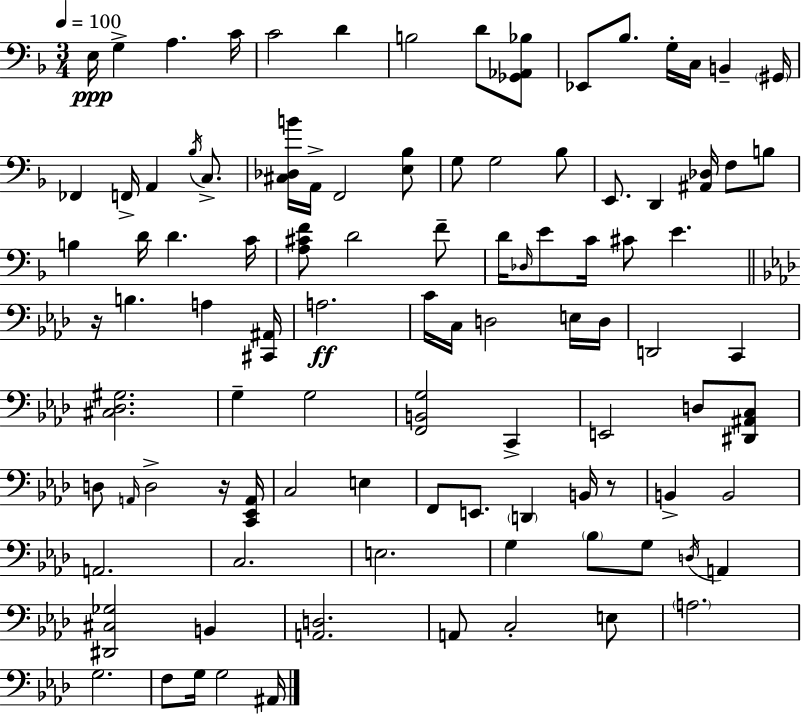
X:1
T:
M:3/4
L:1/8
Q:1/4=100
K:F clef=bass
!ppp!E,/2 !accent!G,2 A,3 C/2 | C4 D2 | =B,4 D [_G,,_A,,_B,] | _E,, B,3/2 .G,/2 C,/2 !tenuto!=B,,2 ^G,,/2 |
_F,,2 !accent!=F,,/2 A,,2 {/B,/2} !accent!C,3/2 | [^C,_D,=B]/2 !accent!A,,/2 F,,4 [E,_B,] | G, G,4 B, | E,,3/2 D,,2 [^A,,_D,]/2 F, =B, |
=B,2 D/2 D3 C/2 | [A,^CF] D4 !tenuto!F | D/2 {_D,/2} E C/2 ^C E3 ||
K:Ab clef=bass
z/2 =B,3 =A,2 [^C,,^A,,]/2 | !ff!=A,6 | C/2 C,/2 =D,4 =E,/2 =D,/2 | =D,,4 C,,2 |
[^C,D,^G,]6 | !tenuto!G,2 G,4 | [F,,=B,,G,]4 !accent!C,,2 | =E,,4 =D, [^D,,^A,,C,] |
=D, {=A,,/2} !accent!=D,4 z/2 [C,,E,,=A,,]/2 | C,4 =E,2 | F,, =E,,3/2 =D,,2 =B,,/2 z | !accent!=B,,2 =B,,4 |
=A,,6 | C,6 | =E,6 | G,2 B, G, {/=D,/2} =A,,2 |
[^D,,^C,_G,]4 =B,,2 | [=A,,=D,]6 | =A,, .C,4 =E, | =A,6 |
G,6 | F, G,/2 G,4 ^A,,/2 |]